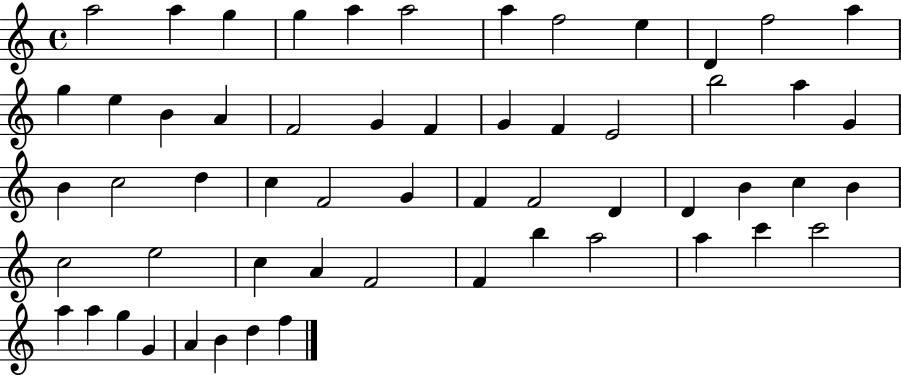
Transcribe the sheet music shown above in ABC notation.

X:1
T:
M:C
L:1/8
K:C
a4 a2 g2 | g2 a2 a4 | a2 f4 e2 | D2 f4 a2 |
g2 e2 B2 A2 | F4 G2 F2 | G2 F2 E4 | b4 a2 G2 |
B2 c4 d2 | c2 F4 G2 | F2 F4 D2 | D2 B2 c2 B2 |
c4 e4 | c2 A2 F4 | F2 b2 a4 | a2 c'2 c'4 |
a2 a2 g2 G2 | A2 B2 d2 f2 |]